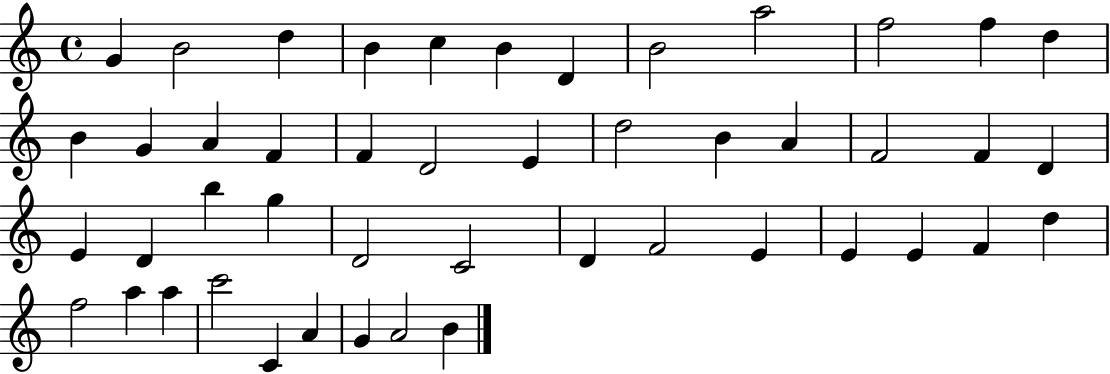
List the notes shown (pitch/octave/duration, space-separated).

G4/q B4/h D5/q B4/q C5/q B4/q D4/q B4/h A5/h F5/h F5/q D5/q B4/q G4/q A4/q F4/q F4/q D4/h E4/q D5/h B4/q A4/q F4/h F4/q D4/q E4/q D4/q B5/q G5/q D4/h C4/h D4/q F4/h E4/q E4/q E4/q F4/q D5/q F5/h A5/q A5/q C6/h C4/q A4/q G4/q A4/h B4/q